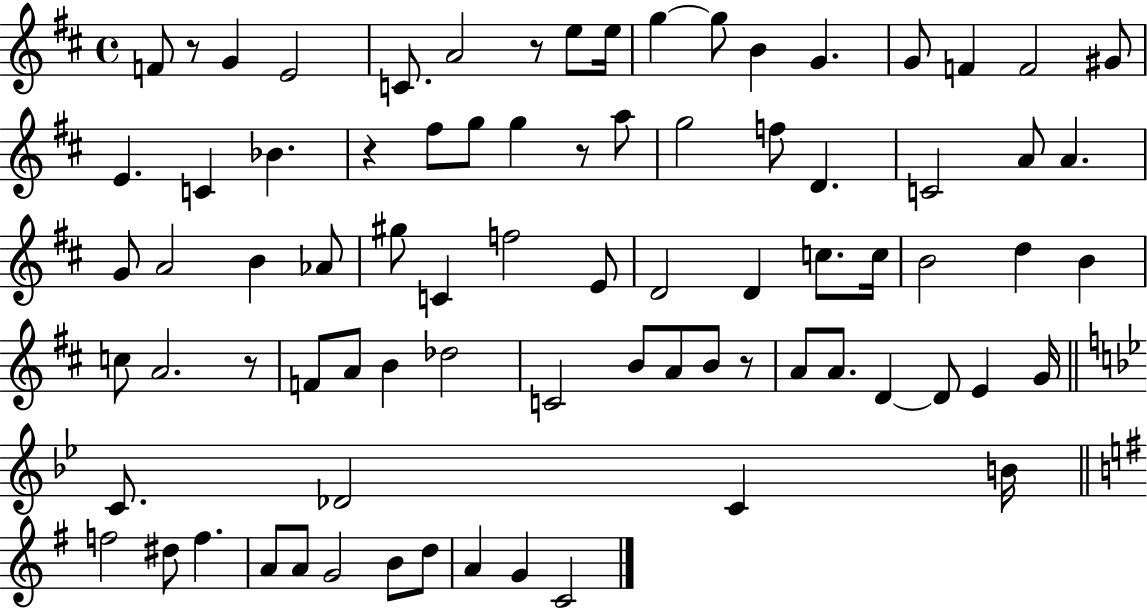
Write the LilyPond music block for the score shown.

{
  \clef treble
  \time 4/4
  \defaultTimeSignature
  \key d \major
  f'8 r8 g'4 e'2 | c'8. a'2 r8 e''8 e''16 | g''4~ g''8 b'4 g'4. | g'8 f'4 f'2 gis'8 | \break e'4. c'4 bes'4. | r4 fis''8 g''8 g''4 r8 a''8 | g''2 f''8 d'4. | c'2 a'8 a'4. | \break g'8 a'2 b'4 aes'8 | gis''8 c'4 f''2 e'8 | d'2 d'4 c''8. c''16 | b'2 d''4 b'4 | \break c''8 a'2. r8 | f'8 a'8 b'4 des''2 | c'2 b'8 a'8 b'8 r8 | a'8 a'8. d'4~ d'8 e'4 g'16 | \break \bar "||" \break \key bes \major c'8. des'2 c'4 b'16 | \bar "||" \break \key e \minor f''2 dis''8 f''4. | a'8 a'8 g'2 b'8 d''8 | a'4 g'4 c'2 | \bar "|."
}